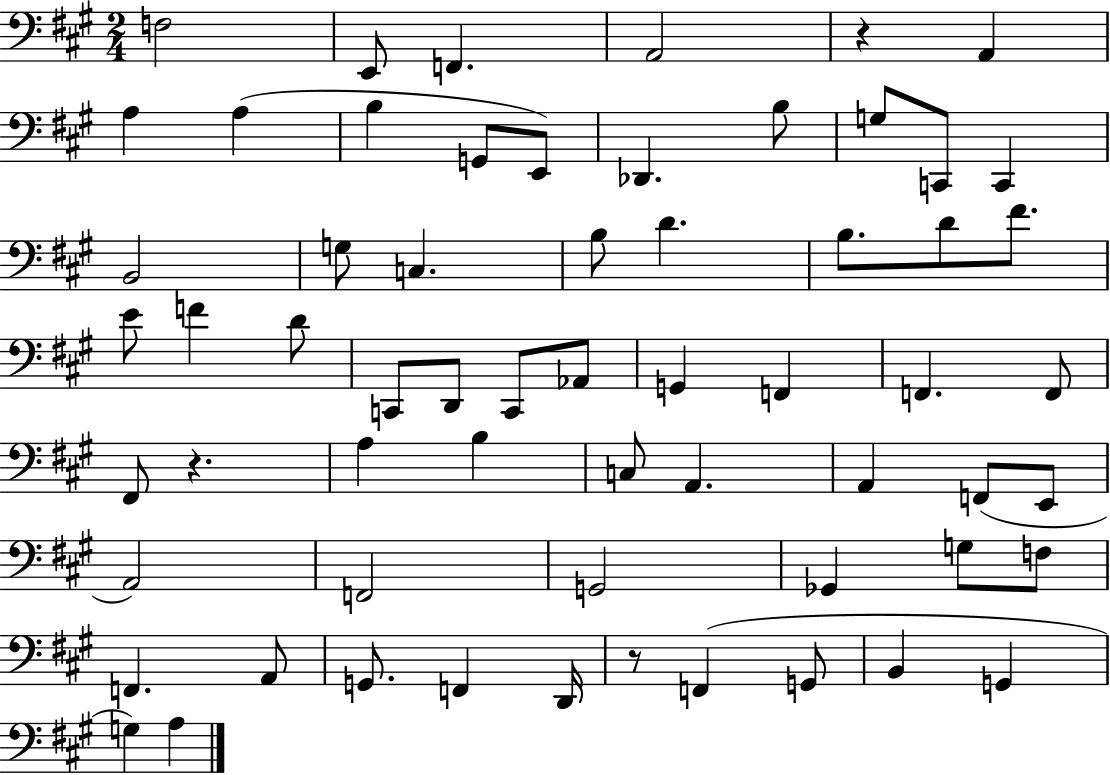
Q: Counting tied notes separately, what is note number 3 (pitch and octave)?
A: F2